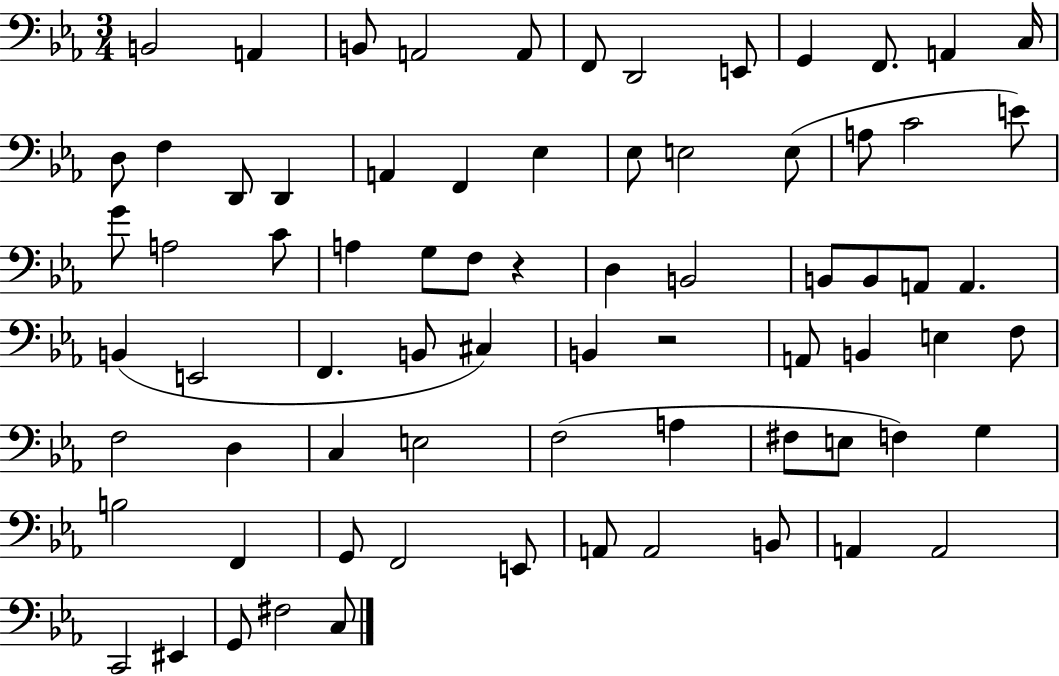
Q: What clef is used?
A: bass